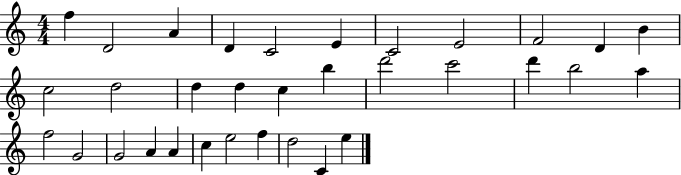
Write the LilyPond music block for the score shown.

{
  \clef treble
  \numericTimeSignature
  \time 4/4
  \key c \major
  f''4 d'2 a'4 | d'4 c'2 e'4 | c'2 e'2 | f'2 d'4 b'4 | \break c''2 d''2 | d''4 d''4 c''4 b''4 | d'''2 c'''2 | d'''4 b''2 a''4 | \break f''2 g'2 | g'2 a'4 a'4 | c''4 e''2 f''4 | d''2 c'4 e''4 | \break \bar "|."
}